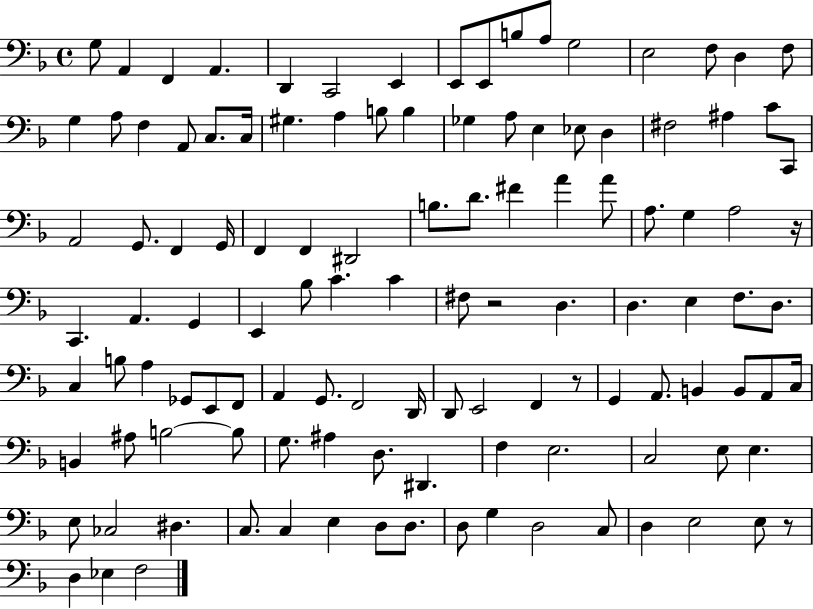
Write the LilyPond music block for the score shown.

{
  \clef bass
  \time 4/4
  \defaultTimeSignature
  \key f \major
  g8 a,4 f,4 a,4. | d,4 c,2 e,4 | e,8 e,8 b8 a8 g2 | e2 f8 d4 f8 | \break g4 a8 f4 a,8 c8. c16 | gis4. a4 b8 b4 | ges4 a8 e4 ees8 d4 | fis2 ais4 c'8 c,8 | \break a,2 g,8. f,4 g,16 | f,4 f,4 dis,2 | b8. d'8. fis'4 a'4 a'8 | a8. g4 a2 r16 | \break c,4. a,4. g,4 | e,4 bes8 c'4. c'4 | fis8 r2 d4. | d4. e4 f8. d8. | \break c4 b8 a4 ges,8 e,8 f,8 | a,4 g,8. f,2 d,16 | d,8 e,2 f,4 r8 | g,4 a,8. b,4 b,8 a,8 c16 | \break b,4 ais8 b2~ b8 | g8. ais4 d8. dis,4. | f4 e2. | c2 e8 e4. | \break e8 ces2 dis4. | c8. c4 e4 d8 d8. | d8 g4 d2 c8 | d4 e2 e8 r8 | \break d4 ees4 f2 | \bar "|."
}